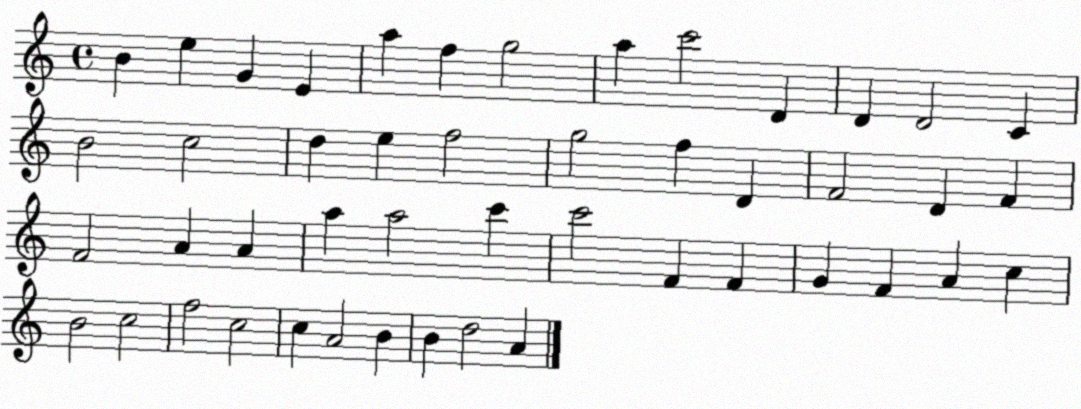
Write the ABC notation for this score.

X:1
T:
M:C
L:1/8
K:C
B2 e2 G2 E2 | a2 f2 g4 | a2 c'4 D2 | D2 D4 C2 |
B4 c4 | d2 e2 f4 | g4 f2 D2 | F4 D2 F2 |
F4 A2 A2 | a2 a4 c'2 | c'4 F2 F2 | G2 F2 A2 c2 |
B4 c4 | f4 c4 | c2 A4 B2 | B2 d4 A2 |]